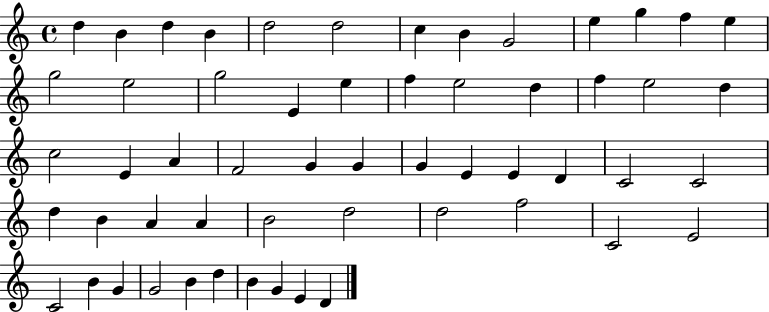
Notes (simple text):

D5/q B4/q D5/q B4/q D5/h D5/h C5/q B4/q G4/h E5/q G5/q F5/q E5/q G5/h E5/h G5/h E4/q E5/q F5/q E5/h D5/q F5/q E5/h D5/q C5/h E4/q A4/q F4/h G4/q G4/q G4/q E4/q E4/q D4/q C4/h C4/h D5/q B4/q A4/q A4/q B4/h D5/h D5/h F5/h C4/h E4/h C4/h B4/q G4/q G4/h B4/q D5/q B4/q G4/q E4/q D4/q